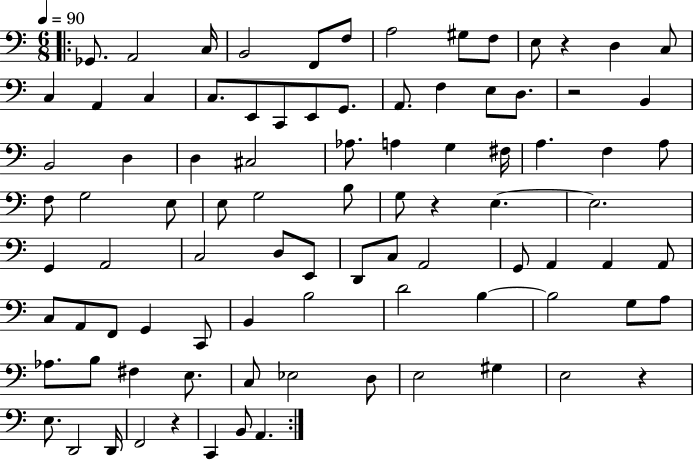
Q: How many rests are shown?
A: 5